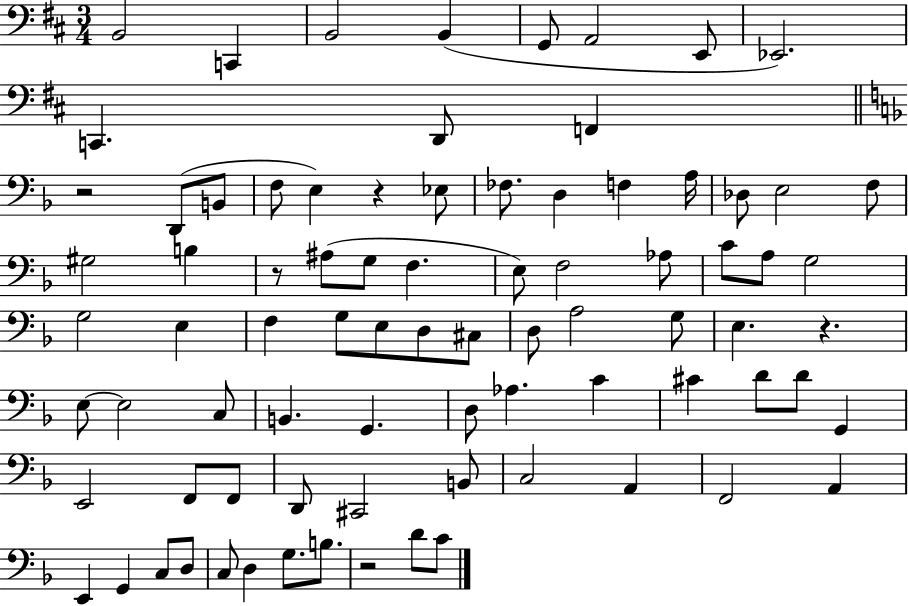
B2/h C2/q B2/h B2/q G2/e A2/h E2/e Eb2/h. C2/q. D2/e F2/q R/h D2/e B2/e F3/e E3/q R/q Eb3/e Fb3/e. D3/q F3/q A3/s Db3/e E3/h F3/e G#3/h B3/q R/e A#3/e G3/e F3/q. E3/e F3/h Ab3/e C4/e A3/e G3/h G3/h E3/q F3/q G3/e E3/e D3/e C#3/e D3/e A3/h G3/e E3/q. R/q. E3/e E3/h C3/e B2/q. G2/q. D3/e Ab3/q. C4/q C#4/q D4/e D4/e G2/q E2/h F2/e F2/e D2/e C#2/h B2/e C3/h A2/q F2/h A2/q E2/q G2/q C3/e D3/e C3/e D3/q G3/e. B3/e. R/h D4/e C4/e